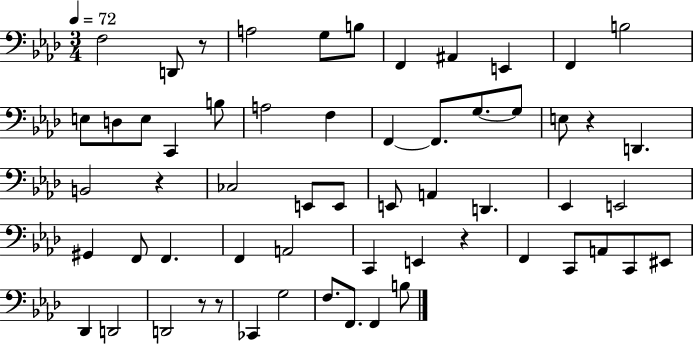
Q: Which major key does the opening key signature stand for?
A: Ab major